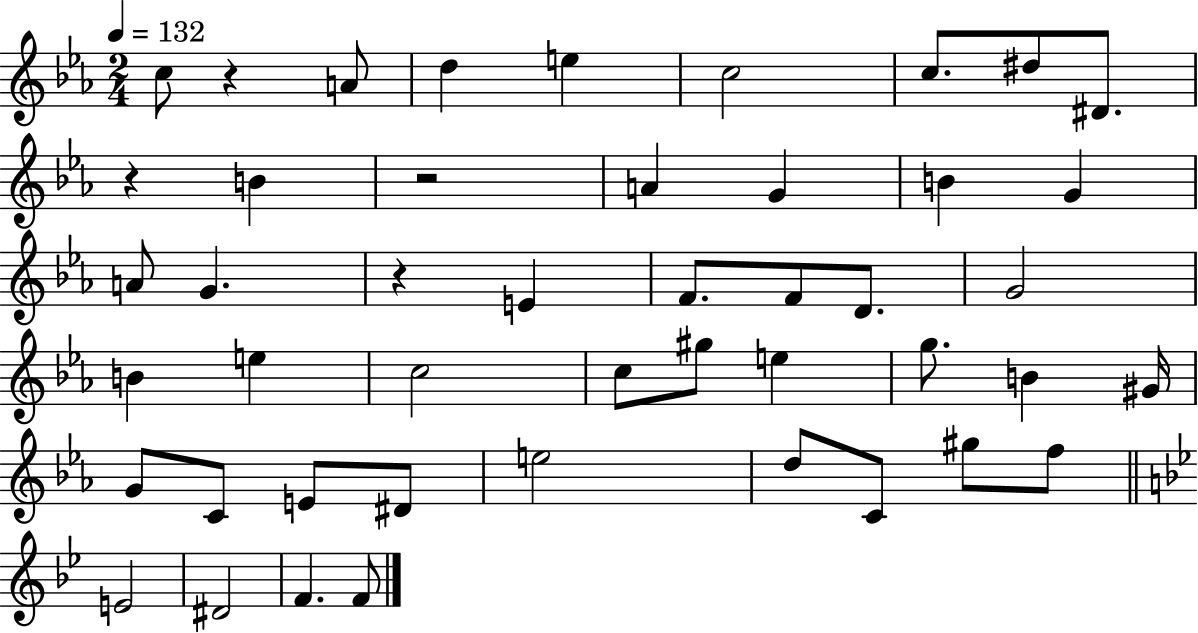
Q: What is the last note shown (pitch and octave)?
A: F4